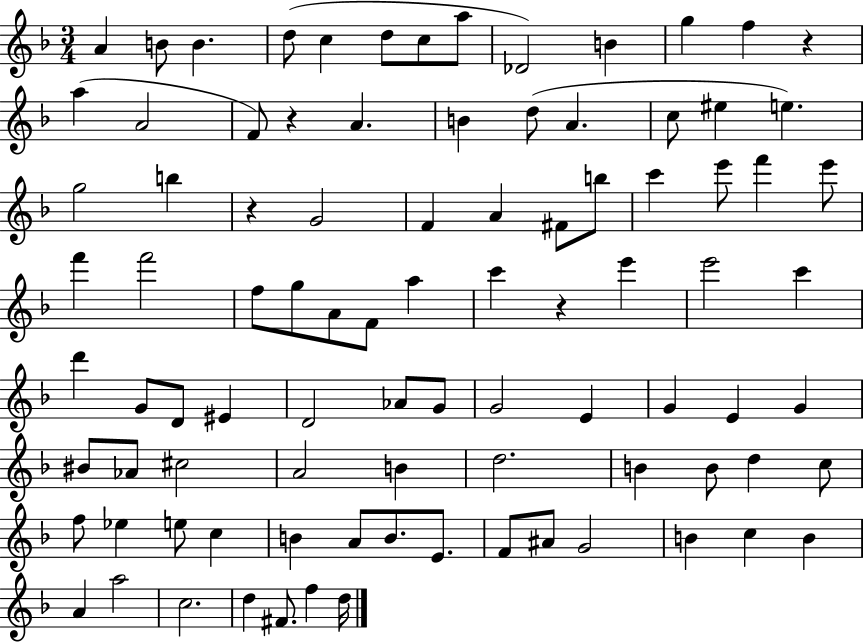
{
  \clef treble
  \numericTimeSignature
  \time 3/4
  \key f \major
  a'4 b'8 b'4. | d''8( c''4 d''8 c''8 a''8 | des'2) b'4 | g''4 f''4 r4 | \break a''4( a'2 | f'8) r4 a'4. | b'4 d''8( a'4. | c''8 eis''4 e''4.) | \break g''2 b''4 | r4 g'2 | f'4 a'4 fis'8 b''8 | c'''4 e'''8 f'''4 e'''8 | \break f'''4 f'''2 | f''8 g''8 a'8 f'8 a''4 | c'''4 r4 e'''4 | e'''2 c'''4 | \break d'''4 g'8 d'8 eis'4 | d'2 aes'8 g'8 | g'2 e'4 | g'4 e'4 g'4 | \break bis'8 aes'8 cis''2 | a'2 b'4 | d''2. | b'4 b'8 d''4 c''8 | \break f''8 ees''4 e''8 c''4 | b'4 a'8 b'8. e'8. | f'8 ais'8 g'2 | b'4 c''4 b'4 | \break a'4 a''2 | c''2. | d''4 fis'8. f''4 d''16 | \bar "|."
}